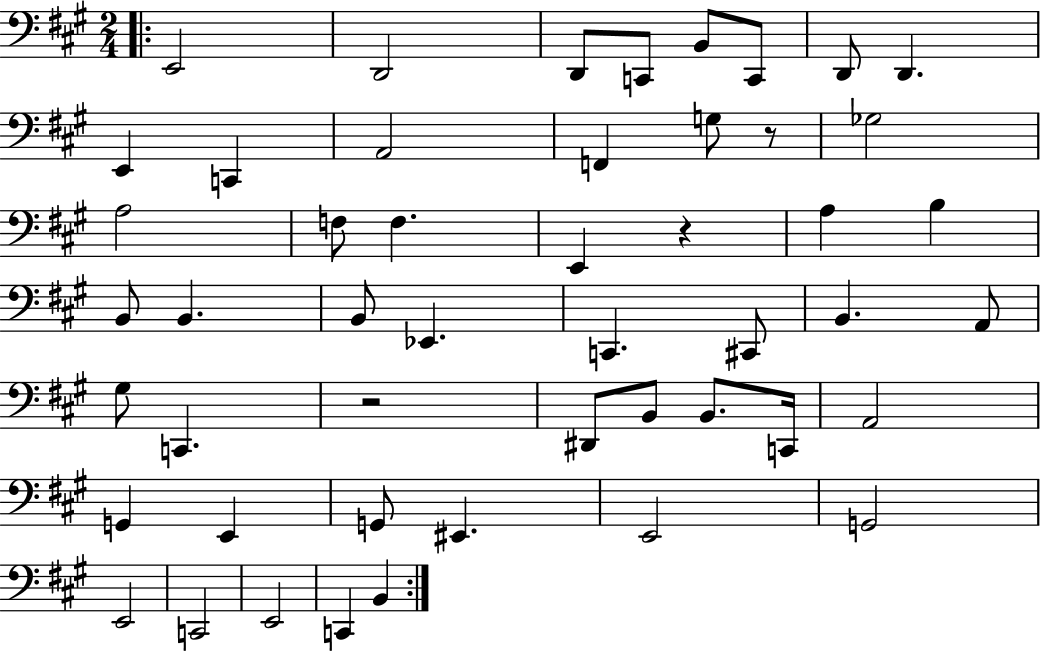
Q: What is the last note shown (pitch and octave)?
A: B2